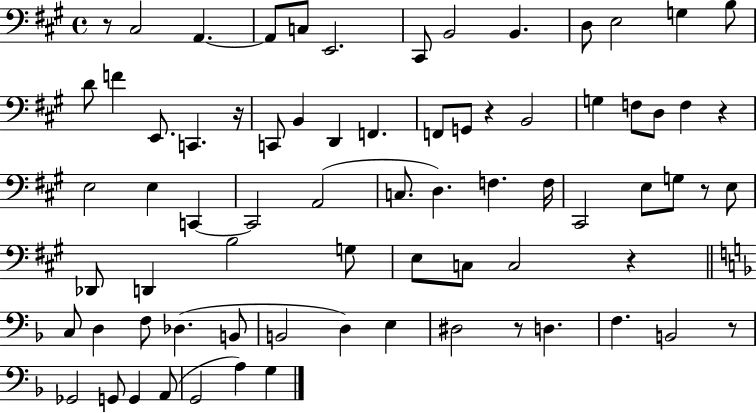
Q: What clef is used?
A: bass